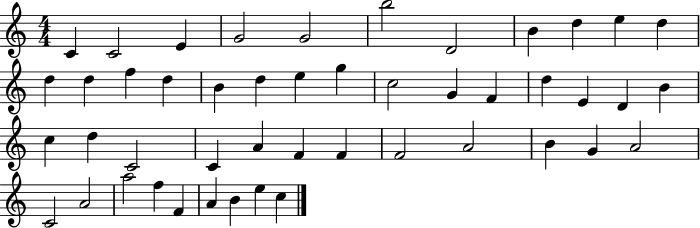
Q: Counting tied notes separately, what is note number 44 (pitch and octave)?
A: A4